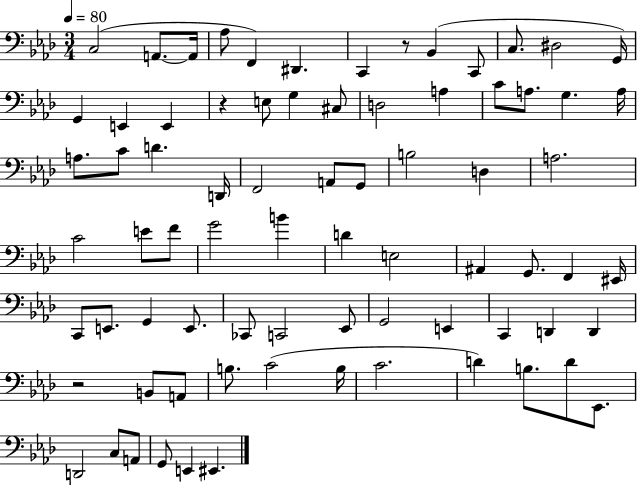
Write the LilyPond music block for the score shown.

{
  \clef bass
  \numericTimeSignature
  \time 3/4
  \key aes \major
  \tempo 4 = 80
  c2( a,8.~ a,16 | aes8 f,4) dis,4. | c,4 r8 bes,4( c,8 | c8. dis2 g,16) | \break g,4 e,4 e,4 | r4 e8 g4 cis8 | d2 a4 | c'8 a8. g4. a16 | \break a8. c'8 d'4. d,16 | f,2 a,8 g,8 | b2 d4 | a2. | \break c'2 e'8 f'8 | g'2 b'4 | d'4 e2 | ais,4 g,8. f,4 eis,16 | \break c,8 e,8. g,4 e,8. | ces,8 c,2 ees,8 | g,2 e,4 | c,4 d,4 d,4 | \break r2 b,8 a,8 | b8. c'2( b16 | c'2. | d'4) b8. d'8 ees,8. | \break d,2 c8 a,8 | g,8 e,4 eis,4. | \bar "|."
}